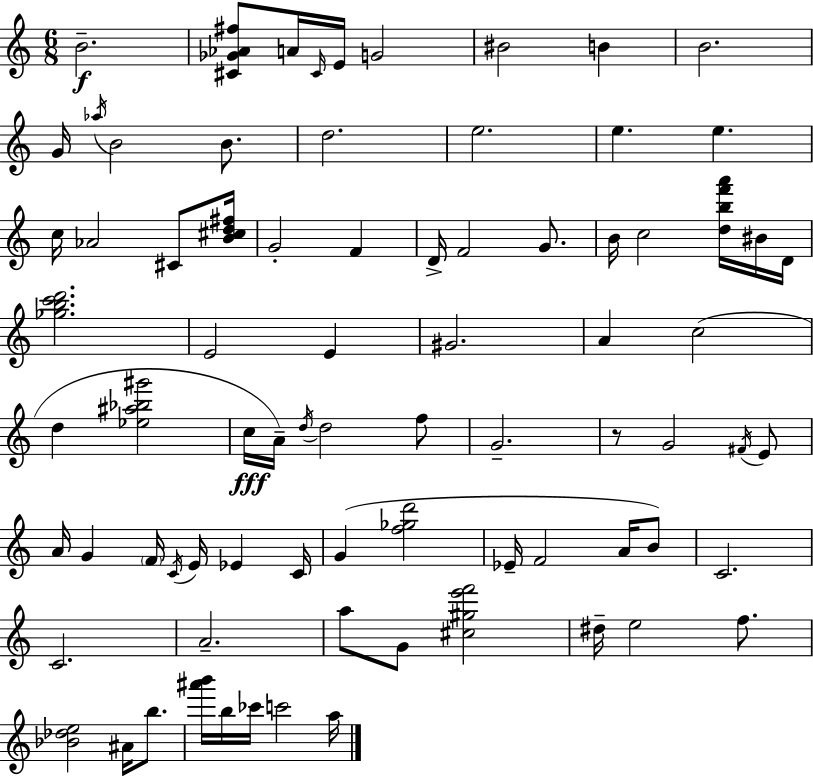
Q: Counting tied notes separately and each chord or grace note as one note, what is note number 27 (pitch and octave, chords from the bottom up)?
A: B4